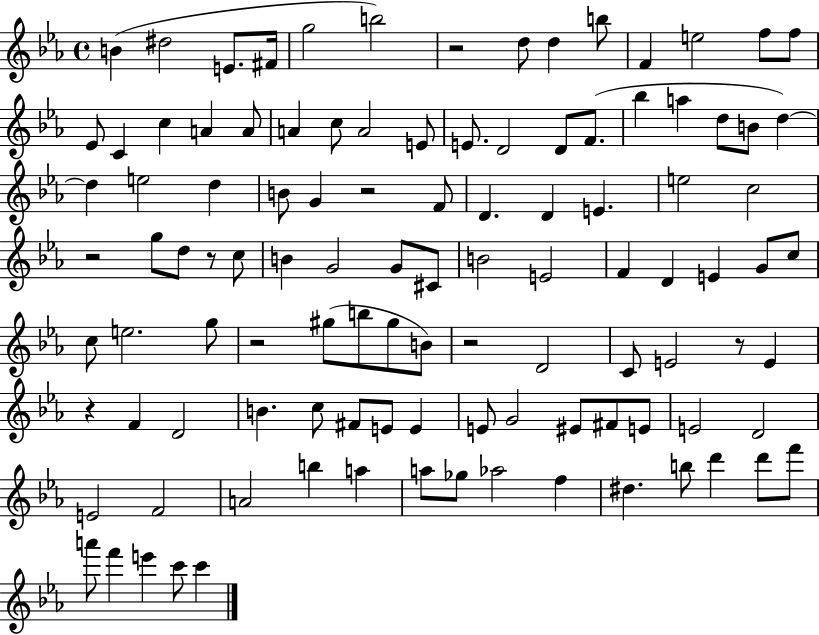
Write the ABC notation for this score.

X:1
T:
M:C
L:1/8
K:Eb
(=B2 ^d4 =E3/2 ^F/2 | g4 =b4) | z4 d d2 =b | F2 =e4 f f |
E C2 c2 =A2 =A | =A2 c =A4 =E | =E3/2 D4 D (F3/2 | b2 =a2 d =B d2-) |
d2 =e4 d2 | =B G2 z4 F | D3 D2 =E3 | =e4 c4 |
z4 g d z c | =B2 G4 G ^C | =B4 =E4 | F2 D2 =E2 G c |
c =e6 g | z4 (^g =b ^g =B) | z4 D4 | C =E4 z =E2 |
z2 F2 D4 | =B3 c ^F =E =E2 | =E G4 ^E ^F =E | =E4 D4 |
=E4 F4 | =A4 =b2 =a2 | =a _g _a4 f2 | ^d3 =b =d'2 =d' f' |
=a' f'2 =e'2 c' c'2 |]